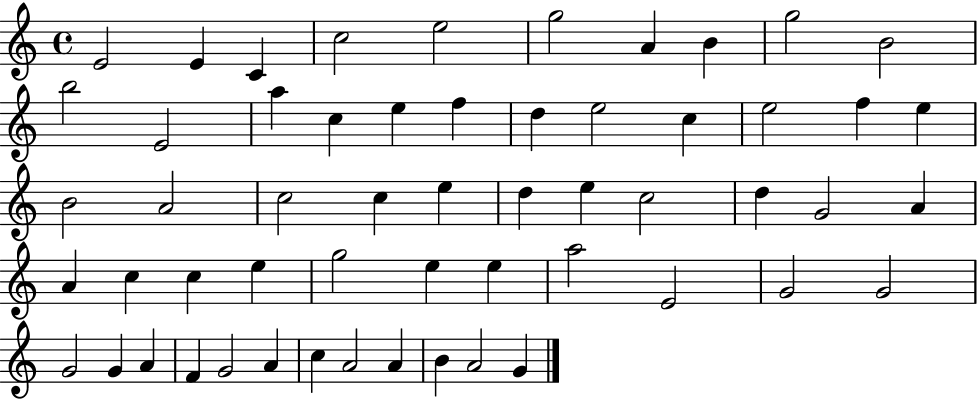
E4/h E4/q C4/q C5/h E5/h G5/h A4/q B4/q G5/h B4/h B5/h E4/h A5/q C5/q E5/q F5/q D5/q E5/h C5/q E5/h F5/q E5/q B4/h A4/h C5/h C5/q E5/q D5/q E5/q C5/h D5/q G4/h A4/q A4/q C5/q C5/q E5/q G5/h E5/q E5/q A5/h E4/h G4/h G4/h G4/h G4/q A4/q F4/q G4/h A4/q C5/q A4/h A4/q B4/q A4/h G4/q